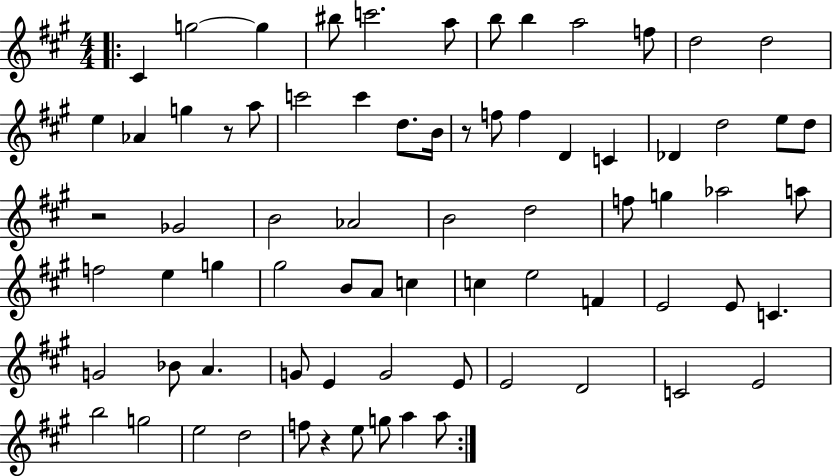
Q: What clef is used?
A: treble